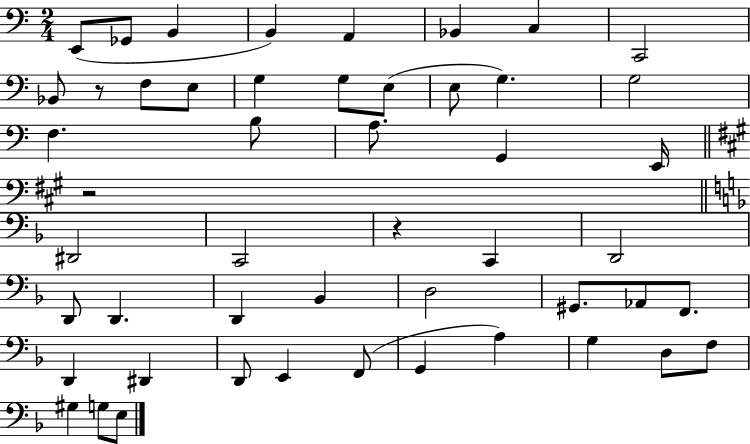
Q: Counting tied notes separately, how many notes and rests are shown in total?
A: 50